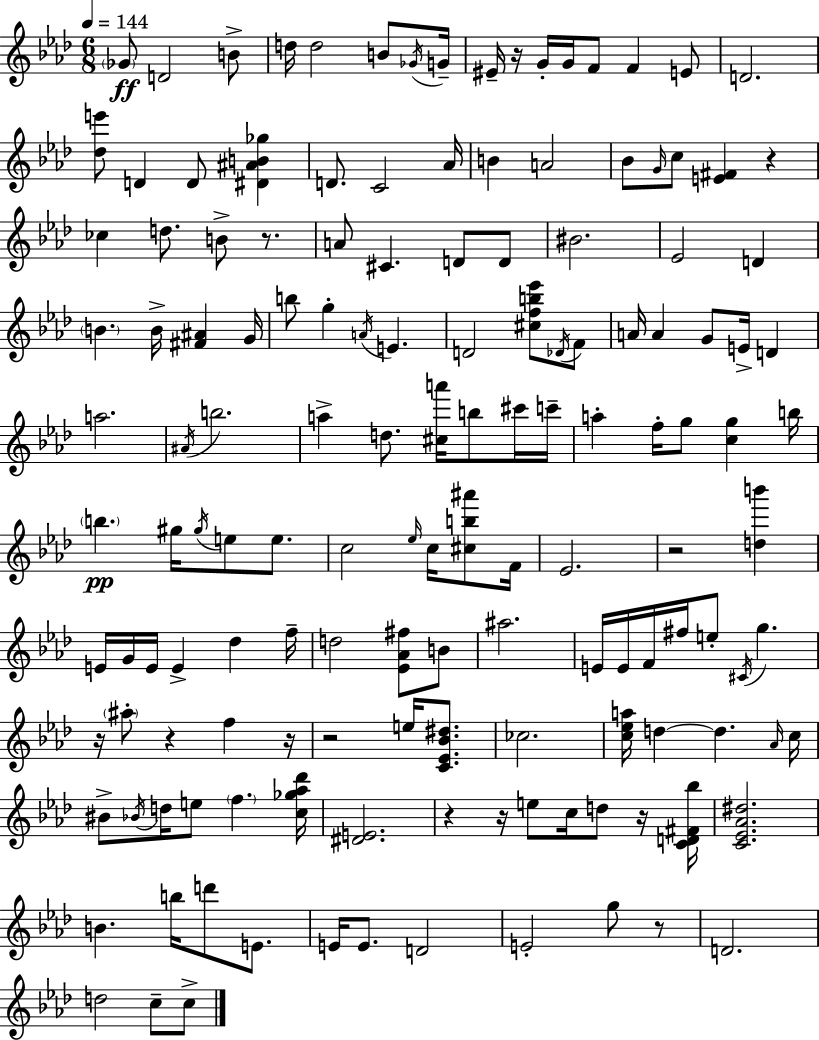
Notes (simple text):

Gb4/e D4/h B4/e D5/s D5/h B4/e {Gb4/s} G4/s E#4/s R/s G4/s G4/s F4/e F4/q E4/e D4/h. [Db5,E6]/e D4/q D4/e [D#4,A#4,B4,Gb5]/q D4/e. C4/h Ab4/s B4/q A4/h Bb4/e {G4/s} C5/e [E4,F#4]/q R/q Cb5/q D5/e. B4/e R/e. A4/e C#4/q. D4/e D4/e B#4/h. Eb4/h D4/q B4/q. B4/s [F#4,A#4]/q G4/s B5/e G5/q {A4/s} E4/q. D4/h [C#5,F5,B5,Eb6]/e {Db4/s} F4/e A4/s A4/q G4/e E4/s D4/q A5/h. {A#4/s} B5/h. A5/q D5/e. [C#5,A6]/s B5/e C#6/s C6/s A5/q F5/s G5/e [C5,G5]/q B5/s B5/q. G#5/s {G#5/s} E5/e E5/e. C5/h {Eb5/s} C5/s [C#5,B5,A#6]/e F4/s Eb4/h. R/h [D5,B6]/q E4/s G4/s E4/s E4/q Db5/q F5/s D5/h [Eb4,Ab4,F#5]/e B4/e A#5/h. E4/s E4/s F4/s F#5/s E5/e {C#4/s} G5/q. R/s A#5/e R/q F5/q R/s R/h E5/s [C4,Eb4,Bb4,D#5]/e. Cb5/h. [C5,Eb5,A5]/s D5/q D5/q. {Ab4/s} C5/s B#4/e {Bb4/s} D5/s E5/e F5/q. [C5,Gb5,Ab5,Db6]/s [D#4,E4]/h. R/q R/s E5/e C5/s D5/e R/s [C4,D4,F#4,Bb5]/s [C4,Eb4,Ab4,D#5]/h. B4/q. B5/s D6/e E4/e. E4/s E4/e. D4/h E4/h G5/e R/e D4/h. D5/h C5/e C5/e